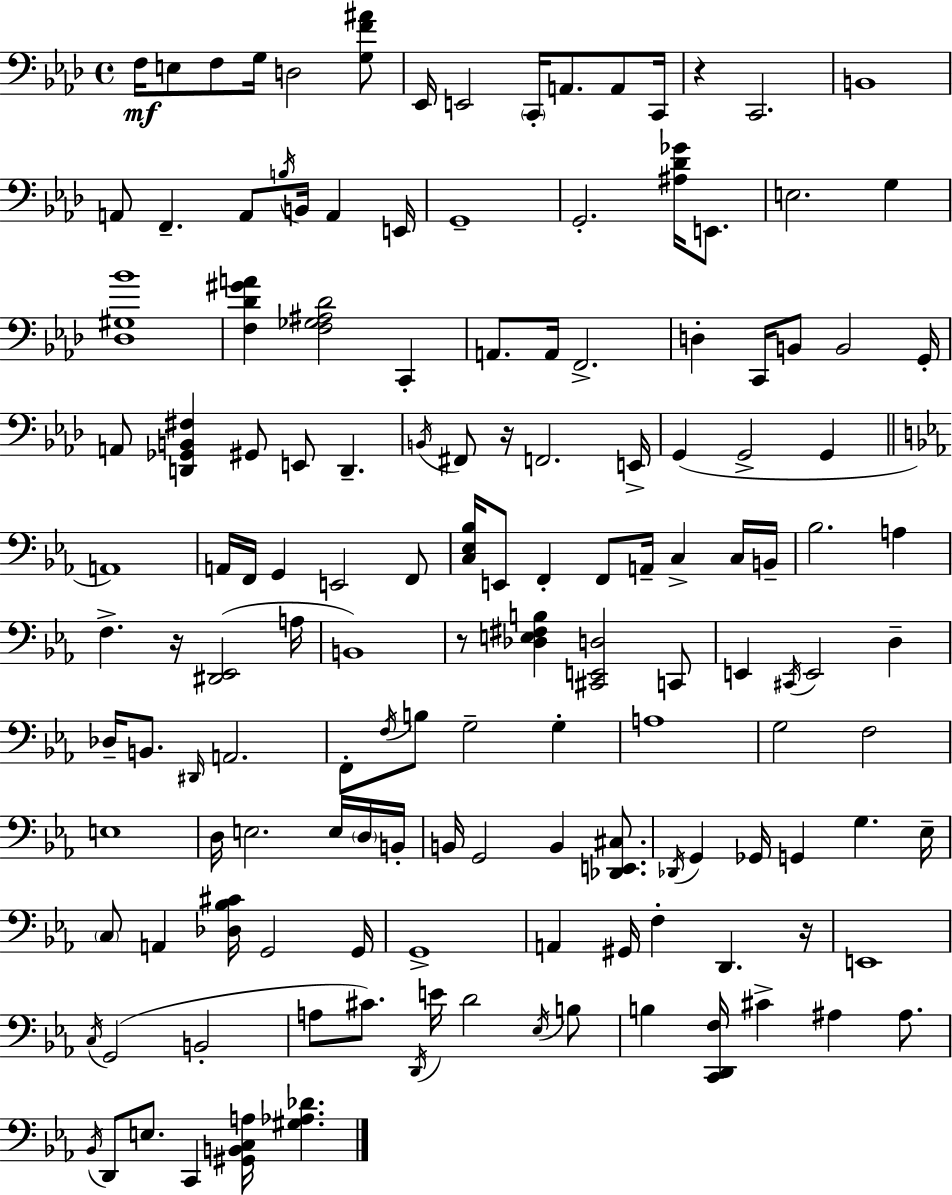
F3/s E3/e F3/e G3/s D3/h [G3,F4,A#4]/e Eb2/s E2/h C2/s A2/e. A2/e C2/s R/q C2/h. B2/w A2/e F2/q. A2/e {B3/s} B2/s A2/q E2/s G2/w G2/h. [A#3,Db4,Gb4]/s E2/e. E3/h. G3/q [Db3,G#3,Bb4]/w [F3,Db4,G#4,A4]/q [F3,Gb3,A#3,Db4]/h C2/q A2/e. A2/s F2/h. D3/q C2/s B2/e B2/h G2/s A2/e [D2,Gb2,B2,F#3]/q G#2/e E2/e D2/q. {B2/s} F#2/e R/s F2/h. E2/s G2/q G2/h G2/q A2/w A2/s F2/s G2/q E2/h F2/e [C3,Eb3,Bb3]/s E2/e F2/q F2/e A2/s C3/q C3/s B2/s Bb3/h. A3/q F3/q. R/s [D#2,Eb2]/h A3/s B2/w R/e [Db3,E3,F#3,B3]/q [C#2,E2,D3]/h C2/e E2/q {C#2/s} E2/h D3/q Db3/s B2/e. {D#2/s} A2/h. F2/e {F3/s} B3/e G3/h G3/q A3/w G3/h F3/h E3/w D3/s E3/h. E3/s D3/s B2/s B2/s G2/h B2/q [Db2,E2,C#3]/e. {Db2/s} G2/q Gb2/s G2/q G3/q. Eb3/s C3/e A2/q [Db3,Bb3,C#4]/s G2/h G2/s G2/w A2/q G#2/s F3/q D2/q. R/s E2/w {C3/s} G2/h B2/h A3/e C#4/e. {D2/s} E4/s D4/h {Eb3/s} B3/e B3/q [C2,D2,F3]/s C#4/q A#3/q A#3/e. {Bb2/s} D2/e E3/e. C2/q [G#2,B2,C3,A3]/s [G#3,Ab3,Db4]/q.